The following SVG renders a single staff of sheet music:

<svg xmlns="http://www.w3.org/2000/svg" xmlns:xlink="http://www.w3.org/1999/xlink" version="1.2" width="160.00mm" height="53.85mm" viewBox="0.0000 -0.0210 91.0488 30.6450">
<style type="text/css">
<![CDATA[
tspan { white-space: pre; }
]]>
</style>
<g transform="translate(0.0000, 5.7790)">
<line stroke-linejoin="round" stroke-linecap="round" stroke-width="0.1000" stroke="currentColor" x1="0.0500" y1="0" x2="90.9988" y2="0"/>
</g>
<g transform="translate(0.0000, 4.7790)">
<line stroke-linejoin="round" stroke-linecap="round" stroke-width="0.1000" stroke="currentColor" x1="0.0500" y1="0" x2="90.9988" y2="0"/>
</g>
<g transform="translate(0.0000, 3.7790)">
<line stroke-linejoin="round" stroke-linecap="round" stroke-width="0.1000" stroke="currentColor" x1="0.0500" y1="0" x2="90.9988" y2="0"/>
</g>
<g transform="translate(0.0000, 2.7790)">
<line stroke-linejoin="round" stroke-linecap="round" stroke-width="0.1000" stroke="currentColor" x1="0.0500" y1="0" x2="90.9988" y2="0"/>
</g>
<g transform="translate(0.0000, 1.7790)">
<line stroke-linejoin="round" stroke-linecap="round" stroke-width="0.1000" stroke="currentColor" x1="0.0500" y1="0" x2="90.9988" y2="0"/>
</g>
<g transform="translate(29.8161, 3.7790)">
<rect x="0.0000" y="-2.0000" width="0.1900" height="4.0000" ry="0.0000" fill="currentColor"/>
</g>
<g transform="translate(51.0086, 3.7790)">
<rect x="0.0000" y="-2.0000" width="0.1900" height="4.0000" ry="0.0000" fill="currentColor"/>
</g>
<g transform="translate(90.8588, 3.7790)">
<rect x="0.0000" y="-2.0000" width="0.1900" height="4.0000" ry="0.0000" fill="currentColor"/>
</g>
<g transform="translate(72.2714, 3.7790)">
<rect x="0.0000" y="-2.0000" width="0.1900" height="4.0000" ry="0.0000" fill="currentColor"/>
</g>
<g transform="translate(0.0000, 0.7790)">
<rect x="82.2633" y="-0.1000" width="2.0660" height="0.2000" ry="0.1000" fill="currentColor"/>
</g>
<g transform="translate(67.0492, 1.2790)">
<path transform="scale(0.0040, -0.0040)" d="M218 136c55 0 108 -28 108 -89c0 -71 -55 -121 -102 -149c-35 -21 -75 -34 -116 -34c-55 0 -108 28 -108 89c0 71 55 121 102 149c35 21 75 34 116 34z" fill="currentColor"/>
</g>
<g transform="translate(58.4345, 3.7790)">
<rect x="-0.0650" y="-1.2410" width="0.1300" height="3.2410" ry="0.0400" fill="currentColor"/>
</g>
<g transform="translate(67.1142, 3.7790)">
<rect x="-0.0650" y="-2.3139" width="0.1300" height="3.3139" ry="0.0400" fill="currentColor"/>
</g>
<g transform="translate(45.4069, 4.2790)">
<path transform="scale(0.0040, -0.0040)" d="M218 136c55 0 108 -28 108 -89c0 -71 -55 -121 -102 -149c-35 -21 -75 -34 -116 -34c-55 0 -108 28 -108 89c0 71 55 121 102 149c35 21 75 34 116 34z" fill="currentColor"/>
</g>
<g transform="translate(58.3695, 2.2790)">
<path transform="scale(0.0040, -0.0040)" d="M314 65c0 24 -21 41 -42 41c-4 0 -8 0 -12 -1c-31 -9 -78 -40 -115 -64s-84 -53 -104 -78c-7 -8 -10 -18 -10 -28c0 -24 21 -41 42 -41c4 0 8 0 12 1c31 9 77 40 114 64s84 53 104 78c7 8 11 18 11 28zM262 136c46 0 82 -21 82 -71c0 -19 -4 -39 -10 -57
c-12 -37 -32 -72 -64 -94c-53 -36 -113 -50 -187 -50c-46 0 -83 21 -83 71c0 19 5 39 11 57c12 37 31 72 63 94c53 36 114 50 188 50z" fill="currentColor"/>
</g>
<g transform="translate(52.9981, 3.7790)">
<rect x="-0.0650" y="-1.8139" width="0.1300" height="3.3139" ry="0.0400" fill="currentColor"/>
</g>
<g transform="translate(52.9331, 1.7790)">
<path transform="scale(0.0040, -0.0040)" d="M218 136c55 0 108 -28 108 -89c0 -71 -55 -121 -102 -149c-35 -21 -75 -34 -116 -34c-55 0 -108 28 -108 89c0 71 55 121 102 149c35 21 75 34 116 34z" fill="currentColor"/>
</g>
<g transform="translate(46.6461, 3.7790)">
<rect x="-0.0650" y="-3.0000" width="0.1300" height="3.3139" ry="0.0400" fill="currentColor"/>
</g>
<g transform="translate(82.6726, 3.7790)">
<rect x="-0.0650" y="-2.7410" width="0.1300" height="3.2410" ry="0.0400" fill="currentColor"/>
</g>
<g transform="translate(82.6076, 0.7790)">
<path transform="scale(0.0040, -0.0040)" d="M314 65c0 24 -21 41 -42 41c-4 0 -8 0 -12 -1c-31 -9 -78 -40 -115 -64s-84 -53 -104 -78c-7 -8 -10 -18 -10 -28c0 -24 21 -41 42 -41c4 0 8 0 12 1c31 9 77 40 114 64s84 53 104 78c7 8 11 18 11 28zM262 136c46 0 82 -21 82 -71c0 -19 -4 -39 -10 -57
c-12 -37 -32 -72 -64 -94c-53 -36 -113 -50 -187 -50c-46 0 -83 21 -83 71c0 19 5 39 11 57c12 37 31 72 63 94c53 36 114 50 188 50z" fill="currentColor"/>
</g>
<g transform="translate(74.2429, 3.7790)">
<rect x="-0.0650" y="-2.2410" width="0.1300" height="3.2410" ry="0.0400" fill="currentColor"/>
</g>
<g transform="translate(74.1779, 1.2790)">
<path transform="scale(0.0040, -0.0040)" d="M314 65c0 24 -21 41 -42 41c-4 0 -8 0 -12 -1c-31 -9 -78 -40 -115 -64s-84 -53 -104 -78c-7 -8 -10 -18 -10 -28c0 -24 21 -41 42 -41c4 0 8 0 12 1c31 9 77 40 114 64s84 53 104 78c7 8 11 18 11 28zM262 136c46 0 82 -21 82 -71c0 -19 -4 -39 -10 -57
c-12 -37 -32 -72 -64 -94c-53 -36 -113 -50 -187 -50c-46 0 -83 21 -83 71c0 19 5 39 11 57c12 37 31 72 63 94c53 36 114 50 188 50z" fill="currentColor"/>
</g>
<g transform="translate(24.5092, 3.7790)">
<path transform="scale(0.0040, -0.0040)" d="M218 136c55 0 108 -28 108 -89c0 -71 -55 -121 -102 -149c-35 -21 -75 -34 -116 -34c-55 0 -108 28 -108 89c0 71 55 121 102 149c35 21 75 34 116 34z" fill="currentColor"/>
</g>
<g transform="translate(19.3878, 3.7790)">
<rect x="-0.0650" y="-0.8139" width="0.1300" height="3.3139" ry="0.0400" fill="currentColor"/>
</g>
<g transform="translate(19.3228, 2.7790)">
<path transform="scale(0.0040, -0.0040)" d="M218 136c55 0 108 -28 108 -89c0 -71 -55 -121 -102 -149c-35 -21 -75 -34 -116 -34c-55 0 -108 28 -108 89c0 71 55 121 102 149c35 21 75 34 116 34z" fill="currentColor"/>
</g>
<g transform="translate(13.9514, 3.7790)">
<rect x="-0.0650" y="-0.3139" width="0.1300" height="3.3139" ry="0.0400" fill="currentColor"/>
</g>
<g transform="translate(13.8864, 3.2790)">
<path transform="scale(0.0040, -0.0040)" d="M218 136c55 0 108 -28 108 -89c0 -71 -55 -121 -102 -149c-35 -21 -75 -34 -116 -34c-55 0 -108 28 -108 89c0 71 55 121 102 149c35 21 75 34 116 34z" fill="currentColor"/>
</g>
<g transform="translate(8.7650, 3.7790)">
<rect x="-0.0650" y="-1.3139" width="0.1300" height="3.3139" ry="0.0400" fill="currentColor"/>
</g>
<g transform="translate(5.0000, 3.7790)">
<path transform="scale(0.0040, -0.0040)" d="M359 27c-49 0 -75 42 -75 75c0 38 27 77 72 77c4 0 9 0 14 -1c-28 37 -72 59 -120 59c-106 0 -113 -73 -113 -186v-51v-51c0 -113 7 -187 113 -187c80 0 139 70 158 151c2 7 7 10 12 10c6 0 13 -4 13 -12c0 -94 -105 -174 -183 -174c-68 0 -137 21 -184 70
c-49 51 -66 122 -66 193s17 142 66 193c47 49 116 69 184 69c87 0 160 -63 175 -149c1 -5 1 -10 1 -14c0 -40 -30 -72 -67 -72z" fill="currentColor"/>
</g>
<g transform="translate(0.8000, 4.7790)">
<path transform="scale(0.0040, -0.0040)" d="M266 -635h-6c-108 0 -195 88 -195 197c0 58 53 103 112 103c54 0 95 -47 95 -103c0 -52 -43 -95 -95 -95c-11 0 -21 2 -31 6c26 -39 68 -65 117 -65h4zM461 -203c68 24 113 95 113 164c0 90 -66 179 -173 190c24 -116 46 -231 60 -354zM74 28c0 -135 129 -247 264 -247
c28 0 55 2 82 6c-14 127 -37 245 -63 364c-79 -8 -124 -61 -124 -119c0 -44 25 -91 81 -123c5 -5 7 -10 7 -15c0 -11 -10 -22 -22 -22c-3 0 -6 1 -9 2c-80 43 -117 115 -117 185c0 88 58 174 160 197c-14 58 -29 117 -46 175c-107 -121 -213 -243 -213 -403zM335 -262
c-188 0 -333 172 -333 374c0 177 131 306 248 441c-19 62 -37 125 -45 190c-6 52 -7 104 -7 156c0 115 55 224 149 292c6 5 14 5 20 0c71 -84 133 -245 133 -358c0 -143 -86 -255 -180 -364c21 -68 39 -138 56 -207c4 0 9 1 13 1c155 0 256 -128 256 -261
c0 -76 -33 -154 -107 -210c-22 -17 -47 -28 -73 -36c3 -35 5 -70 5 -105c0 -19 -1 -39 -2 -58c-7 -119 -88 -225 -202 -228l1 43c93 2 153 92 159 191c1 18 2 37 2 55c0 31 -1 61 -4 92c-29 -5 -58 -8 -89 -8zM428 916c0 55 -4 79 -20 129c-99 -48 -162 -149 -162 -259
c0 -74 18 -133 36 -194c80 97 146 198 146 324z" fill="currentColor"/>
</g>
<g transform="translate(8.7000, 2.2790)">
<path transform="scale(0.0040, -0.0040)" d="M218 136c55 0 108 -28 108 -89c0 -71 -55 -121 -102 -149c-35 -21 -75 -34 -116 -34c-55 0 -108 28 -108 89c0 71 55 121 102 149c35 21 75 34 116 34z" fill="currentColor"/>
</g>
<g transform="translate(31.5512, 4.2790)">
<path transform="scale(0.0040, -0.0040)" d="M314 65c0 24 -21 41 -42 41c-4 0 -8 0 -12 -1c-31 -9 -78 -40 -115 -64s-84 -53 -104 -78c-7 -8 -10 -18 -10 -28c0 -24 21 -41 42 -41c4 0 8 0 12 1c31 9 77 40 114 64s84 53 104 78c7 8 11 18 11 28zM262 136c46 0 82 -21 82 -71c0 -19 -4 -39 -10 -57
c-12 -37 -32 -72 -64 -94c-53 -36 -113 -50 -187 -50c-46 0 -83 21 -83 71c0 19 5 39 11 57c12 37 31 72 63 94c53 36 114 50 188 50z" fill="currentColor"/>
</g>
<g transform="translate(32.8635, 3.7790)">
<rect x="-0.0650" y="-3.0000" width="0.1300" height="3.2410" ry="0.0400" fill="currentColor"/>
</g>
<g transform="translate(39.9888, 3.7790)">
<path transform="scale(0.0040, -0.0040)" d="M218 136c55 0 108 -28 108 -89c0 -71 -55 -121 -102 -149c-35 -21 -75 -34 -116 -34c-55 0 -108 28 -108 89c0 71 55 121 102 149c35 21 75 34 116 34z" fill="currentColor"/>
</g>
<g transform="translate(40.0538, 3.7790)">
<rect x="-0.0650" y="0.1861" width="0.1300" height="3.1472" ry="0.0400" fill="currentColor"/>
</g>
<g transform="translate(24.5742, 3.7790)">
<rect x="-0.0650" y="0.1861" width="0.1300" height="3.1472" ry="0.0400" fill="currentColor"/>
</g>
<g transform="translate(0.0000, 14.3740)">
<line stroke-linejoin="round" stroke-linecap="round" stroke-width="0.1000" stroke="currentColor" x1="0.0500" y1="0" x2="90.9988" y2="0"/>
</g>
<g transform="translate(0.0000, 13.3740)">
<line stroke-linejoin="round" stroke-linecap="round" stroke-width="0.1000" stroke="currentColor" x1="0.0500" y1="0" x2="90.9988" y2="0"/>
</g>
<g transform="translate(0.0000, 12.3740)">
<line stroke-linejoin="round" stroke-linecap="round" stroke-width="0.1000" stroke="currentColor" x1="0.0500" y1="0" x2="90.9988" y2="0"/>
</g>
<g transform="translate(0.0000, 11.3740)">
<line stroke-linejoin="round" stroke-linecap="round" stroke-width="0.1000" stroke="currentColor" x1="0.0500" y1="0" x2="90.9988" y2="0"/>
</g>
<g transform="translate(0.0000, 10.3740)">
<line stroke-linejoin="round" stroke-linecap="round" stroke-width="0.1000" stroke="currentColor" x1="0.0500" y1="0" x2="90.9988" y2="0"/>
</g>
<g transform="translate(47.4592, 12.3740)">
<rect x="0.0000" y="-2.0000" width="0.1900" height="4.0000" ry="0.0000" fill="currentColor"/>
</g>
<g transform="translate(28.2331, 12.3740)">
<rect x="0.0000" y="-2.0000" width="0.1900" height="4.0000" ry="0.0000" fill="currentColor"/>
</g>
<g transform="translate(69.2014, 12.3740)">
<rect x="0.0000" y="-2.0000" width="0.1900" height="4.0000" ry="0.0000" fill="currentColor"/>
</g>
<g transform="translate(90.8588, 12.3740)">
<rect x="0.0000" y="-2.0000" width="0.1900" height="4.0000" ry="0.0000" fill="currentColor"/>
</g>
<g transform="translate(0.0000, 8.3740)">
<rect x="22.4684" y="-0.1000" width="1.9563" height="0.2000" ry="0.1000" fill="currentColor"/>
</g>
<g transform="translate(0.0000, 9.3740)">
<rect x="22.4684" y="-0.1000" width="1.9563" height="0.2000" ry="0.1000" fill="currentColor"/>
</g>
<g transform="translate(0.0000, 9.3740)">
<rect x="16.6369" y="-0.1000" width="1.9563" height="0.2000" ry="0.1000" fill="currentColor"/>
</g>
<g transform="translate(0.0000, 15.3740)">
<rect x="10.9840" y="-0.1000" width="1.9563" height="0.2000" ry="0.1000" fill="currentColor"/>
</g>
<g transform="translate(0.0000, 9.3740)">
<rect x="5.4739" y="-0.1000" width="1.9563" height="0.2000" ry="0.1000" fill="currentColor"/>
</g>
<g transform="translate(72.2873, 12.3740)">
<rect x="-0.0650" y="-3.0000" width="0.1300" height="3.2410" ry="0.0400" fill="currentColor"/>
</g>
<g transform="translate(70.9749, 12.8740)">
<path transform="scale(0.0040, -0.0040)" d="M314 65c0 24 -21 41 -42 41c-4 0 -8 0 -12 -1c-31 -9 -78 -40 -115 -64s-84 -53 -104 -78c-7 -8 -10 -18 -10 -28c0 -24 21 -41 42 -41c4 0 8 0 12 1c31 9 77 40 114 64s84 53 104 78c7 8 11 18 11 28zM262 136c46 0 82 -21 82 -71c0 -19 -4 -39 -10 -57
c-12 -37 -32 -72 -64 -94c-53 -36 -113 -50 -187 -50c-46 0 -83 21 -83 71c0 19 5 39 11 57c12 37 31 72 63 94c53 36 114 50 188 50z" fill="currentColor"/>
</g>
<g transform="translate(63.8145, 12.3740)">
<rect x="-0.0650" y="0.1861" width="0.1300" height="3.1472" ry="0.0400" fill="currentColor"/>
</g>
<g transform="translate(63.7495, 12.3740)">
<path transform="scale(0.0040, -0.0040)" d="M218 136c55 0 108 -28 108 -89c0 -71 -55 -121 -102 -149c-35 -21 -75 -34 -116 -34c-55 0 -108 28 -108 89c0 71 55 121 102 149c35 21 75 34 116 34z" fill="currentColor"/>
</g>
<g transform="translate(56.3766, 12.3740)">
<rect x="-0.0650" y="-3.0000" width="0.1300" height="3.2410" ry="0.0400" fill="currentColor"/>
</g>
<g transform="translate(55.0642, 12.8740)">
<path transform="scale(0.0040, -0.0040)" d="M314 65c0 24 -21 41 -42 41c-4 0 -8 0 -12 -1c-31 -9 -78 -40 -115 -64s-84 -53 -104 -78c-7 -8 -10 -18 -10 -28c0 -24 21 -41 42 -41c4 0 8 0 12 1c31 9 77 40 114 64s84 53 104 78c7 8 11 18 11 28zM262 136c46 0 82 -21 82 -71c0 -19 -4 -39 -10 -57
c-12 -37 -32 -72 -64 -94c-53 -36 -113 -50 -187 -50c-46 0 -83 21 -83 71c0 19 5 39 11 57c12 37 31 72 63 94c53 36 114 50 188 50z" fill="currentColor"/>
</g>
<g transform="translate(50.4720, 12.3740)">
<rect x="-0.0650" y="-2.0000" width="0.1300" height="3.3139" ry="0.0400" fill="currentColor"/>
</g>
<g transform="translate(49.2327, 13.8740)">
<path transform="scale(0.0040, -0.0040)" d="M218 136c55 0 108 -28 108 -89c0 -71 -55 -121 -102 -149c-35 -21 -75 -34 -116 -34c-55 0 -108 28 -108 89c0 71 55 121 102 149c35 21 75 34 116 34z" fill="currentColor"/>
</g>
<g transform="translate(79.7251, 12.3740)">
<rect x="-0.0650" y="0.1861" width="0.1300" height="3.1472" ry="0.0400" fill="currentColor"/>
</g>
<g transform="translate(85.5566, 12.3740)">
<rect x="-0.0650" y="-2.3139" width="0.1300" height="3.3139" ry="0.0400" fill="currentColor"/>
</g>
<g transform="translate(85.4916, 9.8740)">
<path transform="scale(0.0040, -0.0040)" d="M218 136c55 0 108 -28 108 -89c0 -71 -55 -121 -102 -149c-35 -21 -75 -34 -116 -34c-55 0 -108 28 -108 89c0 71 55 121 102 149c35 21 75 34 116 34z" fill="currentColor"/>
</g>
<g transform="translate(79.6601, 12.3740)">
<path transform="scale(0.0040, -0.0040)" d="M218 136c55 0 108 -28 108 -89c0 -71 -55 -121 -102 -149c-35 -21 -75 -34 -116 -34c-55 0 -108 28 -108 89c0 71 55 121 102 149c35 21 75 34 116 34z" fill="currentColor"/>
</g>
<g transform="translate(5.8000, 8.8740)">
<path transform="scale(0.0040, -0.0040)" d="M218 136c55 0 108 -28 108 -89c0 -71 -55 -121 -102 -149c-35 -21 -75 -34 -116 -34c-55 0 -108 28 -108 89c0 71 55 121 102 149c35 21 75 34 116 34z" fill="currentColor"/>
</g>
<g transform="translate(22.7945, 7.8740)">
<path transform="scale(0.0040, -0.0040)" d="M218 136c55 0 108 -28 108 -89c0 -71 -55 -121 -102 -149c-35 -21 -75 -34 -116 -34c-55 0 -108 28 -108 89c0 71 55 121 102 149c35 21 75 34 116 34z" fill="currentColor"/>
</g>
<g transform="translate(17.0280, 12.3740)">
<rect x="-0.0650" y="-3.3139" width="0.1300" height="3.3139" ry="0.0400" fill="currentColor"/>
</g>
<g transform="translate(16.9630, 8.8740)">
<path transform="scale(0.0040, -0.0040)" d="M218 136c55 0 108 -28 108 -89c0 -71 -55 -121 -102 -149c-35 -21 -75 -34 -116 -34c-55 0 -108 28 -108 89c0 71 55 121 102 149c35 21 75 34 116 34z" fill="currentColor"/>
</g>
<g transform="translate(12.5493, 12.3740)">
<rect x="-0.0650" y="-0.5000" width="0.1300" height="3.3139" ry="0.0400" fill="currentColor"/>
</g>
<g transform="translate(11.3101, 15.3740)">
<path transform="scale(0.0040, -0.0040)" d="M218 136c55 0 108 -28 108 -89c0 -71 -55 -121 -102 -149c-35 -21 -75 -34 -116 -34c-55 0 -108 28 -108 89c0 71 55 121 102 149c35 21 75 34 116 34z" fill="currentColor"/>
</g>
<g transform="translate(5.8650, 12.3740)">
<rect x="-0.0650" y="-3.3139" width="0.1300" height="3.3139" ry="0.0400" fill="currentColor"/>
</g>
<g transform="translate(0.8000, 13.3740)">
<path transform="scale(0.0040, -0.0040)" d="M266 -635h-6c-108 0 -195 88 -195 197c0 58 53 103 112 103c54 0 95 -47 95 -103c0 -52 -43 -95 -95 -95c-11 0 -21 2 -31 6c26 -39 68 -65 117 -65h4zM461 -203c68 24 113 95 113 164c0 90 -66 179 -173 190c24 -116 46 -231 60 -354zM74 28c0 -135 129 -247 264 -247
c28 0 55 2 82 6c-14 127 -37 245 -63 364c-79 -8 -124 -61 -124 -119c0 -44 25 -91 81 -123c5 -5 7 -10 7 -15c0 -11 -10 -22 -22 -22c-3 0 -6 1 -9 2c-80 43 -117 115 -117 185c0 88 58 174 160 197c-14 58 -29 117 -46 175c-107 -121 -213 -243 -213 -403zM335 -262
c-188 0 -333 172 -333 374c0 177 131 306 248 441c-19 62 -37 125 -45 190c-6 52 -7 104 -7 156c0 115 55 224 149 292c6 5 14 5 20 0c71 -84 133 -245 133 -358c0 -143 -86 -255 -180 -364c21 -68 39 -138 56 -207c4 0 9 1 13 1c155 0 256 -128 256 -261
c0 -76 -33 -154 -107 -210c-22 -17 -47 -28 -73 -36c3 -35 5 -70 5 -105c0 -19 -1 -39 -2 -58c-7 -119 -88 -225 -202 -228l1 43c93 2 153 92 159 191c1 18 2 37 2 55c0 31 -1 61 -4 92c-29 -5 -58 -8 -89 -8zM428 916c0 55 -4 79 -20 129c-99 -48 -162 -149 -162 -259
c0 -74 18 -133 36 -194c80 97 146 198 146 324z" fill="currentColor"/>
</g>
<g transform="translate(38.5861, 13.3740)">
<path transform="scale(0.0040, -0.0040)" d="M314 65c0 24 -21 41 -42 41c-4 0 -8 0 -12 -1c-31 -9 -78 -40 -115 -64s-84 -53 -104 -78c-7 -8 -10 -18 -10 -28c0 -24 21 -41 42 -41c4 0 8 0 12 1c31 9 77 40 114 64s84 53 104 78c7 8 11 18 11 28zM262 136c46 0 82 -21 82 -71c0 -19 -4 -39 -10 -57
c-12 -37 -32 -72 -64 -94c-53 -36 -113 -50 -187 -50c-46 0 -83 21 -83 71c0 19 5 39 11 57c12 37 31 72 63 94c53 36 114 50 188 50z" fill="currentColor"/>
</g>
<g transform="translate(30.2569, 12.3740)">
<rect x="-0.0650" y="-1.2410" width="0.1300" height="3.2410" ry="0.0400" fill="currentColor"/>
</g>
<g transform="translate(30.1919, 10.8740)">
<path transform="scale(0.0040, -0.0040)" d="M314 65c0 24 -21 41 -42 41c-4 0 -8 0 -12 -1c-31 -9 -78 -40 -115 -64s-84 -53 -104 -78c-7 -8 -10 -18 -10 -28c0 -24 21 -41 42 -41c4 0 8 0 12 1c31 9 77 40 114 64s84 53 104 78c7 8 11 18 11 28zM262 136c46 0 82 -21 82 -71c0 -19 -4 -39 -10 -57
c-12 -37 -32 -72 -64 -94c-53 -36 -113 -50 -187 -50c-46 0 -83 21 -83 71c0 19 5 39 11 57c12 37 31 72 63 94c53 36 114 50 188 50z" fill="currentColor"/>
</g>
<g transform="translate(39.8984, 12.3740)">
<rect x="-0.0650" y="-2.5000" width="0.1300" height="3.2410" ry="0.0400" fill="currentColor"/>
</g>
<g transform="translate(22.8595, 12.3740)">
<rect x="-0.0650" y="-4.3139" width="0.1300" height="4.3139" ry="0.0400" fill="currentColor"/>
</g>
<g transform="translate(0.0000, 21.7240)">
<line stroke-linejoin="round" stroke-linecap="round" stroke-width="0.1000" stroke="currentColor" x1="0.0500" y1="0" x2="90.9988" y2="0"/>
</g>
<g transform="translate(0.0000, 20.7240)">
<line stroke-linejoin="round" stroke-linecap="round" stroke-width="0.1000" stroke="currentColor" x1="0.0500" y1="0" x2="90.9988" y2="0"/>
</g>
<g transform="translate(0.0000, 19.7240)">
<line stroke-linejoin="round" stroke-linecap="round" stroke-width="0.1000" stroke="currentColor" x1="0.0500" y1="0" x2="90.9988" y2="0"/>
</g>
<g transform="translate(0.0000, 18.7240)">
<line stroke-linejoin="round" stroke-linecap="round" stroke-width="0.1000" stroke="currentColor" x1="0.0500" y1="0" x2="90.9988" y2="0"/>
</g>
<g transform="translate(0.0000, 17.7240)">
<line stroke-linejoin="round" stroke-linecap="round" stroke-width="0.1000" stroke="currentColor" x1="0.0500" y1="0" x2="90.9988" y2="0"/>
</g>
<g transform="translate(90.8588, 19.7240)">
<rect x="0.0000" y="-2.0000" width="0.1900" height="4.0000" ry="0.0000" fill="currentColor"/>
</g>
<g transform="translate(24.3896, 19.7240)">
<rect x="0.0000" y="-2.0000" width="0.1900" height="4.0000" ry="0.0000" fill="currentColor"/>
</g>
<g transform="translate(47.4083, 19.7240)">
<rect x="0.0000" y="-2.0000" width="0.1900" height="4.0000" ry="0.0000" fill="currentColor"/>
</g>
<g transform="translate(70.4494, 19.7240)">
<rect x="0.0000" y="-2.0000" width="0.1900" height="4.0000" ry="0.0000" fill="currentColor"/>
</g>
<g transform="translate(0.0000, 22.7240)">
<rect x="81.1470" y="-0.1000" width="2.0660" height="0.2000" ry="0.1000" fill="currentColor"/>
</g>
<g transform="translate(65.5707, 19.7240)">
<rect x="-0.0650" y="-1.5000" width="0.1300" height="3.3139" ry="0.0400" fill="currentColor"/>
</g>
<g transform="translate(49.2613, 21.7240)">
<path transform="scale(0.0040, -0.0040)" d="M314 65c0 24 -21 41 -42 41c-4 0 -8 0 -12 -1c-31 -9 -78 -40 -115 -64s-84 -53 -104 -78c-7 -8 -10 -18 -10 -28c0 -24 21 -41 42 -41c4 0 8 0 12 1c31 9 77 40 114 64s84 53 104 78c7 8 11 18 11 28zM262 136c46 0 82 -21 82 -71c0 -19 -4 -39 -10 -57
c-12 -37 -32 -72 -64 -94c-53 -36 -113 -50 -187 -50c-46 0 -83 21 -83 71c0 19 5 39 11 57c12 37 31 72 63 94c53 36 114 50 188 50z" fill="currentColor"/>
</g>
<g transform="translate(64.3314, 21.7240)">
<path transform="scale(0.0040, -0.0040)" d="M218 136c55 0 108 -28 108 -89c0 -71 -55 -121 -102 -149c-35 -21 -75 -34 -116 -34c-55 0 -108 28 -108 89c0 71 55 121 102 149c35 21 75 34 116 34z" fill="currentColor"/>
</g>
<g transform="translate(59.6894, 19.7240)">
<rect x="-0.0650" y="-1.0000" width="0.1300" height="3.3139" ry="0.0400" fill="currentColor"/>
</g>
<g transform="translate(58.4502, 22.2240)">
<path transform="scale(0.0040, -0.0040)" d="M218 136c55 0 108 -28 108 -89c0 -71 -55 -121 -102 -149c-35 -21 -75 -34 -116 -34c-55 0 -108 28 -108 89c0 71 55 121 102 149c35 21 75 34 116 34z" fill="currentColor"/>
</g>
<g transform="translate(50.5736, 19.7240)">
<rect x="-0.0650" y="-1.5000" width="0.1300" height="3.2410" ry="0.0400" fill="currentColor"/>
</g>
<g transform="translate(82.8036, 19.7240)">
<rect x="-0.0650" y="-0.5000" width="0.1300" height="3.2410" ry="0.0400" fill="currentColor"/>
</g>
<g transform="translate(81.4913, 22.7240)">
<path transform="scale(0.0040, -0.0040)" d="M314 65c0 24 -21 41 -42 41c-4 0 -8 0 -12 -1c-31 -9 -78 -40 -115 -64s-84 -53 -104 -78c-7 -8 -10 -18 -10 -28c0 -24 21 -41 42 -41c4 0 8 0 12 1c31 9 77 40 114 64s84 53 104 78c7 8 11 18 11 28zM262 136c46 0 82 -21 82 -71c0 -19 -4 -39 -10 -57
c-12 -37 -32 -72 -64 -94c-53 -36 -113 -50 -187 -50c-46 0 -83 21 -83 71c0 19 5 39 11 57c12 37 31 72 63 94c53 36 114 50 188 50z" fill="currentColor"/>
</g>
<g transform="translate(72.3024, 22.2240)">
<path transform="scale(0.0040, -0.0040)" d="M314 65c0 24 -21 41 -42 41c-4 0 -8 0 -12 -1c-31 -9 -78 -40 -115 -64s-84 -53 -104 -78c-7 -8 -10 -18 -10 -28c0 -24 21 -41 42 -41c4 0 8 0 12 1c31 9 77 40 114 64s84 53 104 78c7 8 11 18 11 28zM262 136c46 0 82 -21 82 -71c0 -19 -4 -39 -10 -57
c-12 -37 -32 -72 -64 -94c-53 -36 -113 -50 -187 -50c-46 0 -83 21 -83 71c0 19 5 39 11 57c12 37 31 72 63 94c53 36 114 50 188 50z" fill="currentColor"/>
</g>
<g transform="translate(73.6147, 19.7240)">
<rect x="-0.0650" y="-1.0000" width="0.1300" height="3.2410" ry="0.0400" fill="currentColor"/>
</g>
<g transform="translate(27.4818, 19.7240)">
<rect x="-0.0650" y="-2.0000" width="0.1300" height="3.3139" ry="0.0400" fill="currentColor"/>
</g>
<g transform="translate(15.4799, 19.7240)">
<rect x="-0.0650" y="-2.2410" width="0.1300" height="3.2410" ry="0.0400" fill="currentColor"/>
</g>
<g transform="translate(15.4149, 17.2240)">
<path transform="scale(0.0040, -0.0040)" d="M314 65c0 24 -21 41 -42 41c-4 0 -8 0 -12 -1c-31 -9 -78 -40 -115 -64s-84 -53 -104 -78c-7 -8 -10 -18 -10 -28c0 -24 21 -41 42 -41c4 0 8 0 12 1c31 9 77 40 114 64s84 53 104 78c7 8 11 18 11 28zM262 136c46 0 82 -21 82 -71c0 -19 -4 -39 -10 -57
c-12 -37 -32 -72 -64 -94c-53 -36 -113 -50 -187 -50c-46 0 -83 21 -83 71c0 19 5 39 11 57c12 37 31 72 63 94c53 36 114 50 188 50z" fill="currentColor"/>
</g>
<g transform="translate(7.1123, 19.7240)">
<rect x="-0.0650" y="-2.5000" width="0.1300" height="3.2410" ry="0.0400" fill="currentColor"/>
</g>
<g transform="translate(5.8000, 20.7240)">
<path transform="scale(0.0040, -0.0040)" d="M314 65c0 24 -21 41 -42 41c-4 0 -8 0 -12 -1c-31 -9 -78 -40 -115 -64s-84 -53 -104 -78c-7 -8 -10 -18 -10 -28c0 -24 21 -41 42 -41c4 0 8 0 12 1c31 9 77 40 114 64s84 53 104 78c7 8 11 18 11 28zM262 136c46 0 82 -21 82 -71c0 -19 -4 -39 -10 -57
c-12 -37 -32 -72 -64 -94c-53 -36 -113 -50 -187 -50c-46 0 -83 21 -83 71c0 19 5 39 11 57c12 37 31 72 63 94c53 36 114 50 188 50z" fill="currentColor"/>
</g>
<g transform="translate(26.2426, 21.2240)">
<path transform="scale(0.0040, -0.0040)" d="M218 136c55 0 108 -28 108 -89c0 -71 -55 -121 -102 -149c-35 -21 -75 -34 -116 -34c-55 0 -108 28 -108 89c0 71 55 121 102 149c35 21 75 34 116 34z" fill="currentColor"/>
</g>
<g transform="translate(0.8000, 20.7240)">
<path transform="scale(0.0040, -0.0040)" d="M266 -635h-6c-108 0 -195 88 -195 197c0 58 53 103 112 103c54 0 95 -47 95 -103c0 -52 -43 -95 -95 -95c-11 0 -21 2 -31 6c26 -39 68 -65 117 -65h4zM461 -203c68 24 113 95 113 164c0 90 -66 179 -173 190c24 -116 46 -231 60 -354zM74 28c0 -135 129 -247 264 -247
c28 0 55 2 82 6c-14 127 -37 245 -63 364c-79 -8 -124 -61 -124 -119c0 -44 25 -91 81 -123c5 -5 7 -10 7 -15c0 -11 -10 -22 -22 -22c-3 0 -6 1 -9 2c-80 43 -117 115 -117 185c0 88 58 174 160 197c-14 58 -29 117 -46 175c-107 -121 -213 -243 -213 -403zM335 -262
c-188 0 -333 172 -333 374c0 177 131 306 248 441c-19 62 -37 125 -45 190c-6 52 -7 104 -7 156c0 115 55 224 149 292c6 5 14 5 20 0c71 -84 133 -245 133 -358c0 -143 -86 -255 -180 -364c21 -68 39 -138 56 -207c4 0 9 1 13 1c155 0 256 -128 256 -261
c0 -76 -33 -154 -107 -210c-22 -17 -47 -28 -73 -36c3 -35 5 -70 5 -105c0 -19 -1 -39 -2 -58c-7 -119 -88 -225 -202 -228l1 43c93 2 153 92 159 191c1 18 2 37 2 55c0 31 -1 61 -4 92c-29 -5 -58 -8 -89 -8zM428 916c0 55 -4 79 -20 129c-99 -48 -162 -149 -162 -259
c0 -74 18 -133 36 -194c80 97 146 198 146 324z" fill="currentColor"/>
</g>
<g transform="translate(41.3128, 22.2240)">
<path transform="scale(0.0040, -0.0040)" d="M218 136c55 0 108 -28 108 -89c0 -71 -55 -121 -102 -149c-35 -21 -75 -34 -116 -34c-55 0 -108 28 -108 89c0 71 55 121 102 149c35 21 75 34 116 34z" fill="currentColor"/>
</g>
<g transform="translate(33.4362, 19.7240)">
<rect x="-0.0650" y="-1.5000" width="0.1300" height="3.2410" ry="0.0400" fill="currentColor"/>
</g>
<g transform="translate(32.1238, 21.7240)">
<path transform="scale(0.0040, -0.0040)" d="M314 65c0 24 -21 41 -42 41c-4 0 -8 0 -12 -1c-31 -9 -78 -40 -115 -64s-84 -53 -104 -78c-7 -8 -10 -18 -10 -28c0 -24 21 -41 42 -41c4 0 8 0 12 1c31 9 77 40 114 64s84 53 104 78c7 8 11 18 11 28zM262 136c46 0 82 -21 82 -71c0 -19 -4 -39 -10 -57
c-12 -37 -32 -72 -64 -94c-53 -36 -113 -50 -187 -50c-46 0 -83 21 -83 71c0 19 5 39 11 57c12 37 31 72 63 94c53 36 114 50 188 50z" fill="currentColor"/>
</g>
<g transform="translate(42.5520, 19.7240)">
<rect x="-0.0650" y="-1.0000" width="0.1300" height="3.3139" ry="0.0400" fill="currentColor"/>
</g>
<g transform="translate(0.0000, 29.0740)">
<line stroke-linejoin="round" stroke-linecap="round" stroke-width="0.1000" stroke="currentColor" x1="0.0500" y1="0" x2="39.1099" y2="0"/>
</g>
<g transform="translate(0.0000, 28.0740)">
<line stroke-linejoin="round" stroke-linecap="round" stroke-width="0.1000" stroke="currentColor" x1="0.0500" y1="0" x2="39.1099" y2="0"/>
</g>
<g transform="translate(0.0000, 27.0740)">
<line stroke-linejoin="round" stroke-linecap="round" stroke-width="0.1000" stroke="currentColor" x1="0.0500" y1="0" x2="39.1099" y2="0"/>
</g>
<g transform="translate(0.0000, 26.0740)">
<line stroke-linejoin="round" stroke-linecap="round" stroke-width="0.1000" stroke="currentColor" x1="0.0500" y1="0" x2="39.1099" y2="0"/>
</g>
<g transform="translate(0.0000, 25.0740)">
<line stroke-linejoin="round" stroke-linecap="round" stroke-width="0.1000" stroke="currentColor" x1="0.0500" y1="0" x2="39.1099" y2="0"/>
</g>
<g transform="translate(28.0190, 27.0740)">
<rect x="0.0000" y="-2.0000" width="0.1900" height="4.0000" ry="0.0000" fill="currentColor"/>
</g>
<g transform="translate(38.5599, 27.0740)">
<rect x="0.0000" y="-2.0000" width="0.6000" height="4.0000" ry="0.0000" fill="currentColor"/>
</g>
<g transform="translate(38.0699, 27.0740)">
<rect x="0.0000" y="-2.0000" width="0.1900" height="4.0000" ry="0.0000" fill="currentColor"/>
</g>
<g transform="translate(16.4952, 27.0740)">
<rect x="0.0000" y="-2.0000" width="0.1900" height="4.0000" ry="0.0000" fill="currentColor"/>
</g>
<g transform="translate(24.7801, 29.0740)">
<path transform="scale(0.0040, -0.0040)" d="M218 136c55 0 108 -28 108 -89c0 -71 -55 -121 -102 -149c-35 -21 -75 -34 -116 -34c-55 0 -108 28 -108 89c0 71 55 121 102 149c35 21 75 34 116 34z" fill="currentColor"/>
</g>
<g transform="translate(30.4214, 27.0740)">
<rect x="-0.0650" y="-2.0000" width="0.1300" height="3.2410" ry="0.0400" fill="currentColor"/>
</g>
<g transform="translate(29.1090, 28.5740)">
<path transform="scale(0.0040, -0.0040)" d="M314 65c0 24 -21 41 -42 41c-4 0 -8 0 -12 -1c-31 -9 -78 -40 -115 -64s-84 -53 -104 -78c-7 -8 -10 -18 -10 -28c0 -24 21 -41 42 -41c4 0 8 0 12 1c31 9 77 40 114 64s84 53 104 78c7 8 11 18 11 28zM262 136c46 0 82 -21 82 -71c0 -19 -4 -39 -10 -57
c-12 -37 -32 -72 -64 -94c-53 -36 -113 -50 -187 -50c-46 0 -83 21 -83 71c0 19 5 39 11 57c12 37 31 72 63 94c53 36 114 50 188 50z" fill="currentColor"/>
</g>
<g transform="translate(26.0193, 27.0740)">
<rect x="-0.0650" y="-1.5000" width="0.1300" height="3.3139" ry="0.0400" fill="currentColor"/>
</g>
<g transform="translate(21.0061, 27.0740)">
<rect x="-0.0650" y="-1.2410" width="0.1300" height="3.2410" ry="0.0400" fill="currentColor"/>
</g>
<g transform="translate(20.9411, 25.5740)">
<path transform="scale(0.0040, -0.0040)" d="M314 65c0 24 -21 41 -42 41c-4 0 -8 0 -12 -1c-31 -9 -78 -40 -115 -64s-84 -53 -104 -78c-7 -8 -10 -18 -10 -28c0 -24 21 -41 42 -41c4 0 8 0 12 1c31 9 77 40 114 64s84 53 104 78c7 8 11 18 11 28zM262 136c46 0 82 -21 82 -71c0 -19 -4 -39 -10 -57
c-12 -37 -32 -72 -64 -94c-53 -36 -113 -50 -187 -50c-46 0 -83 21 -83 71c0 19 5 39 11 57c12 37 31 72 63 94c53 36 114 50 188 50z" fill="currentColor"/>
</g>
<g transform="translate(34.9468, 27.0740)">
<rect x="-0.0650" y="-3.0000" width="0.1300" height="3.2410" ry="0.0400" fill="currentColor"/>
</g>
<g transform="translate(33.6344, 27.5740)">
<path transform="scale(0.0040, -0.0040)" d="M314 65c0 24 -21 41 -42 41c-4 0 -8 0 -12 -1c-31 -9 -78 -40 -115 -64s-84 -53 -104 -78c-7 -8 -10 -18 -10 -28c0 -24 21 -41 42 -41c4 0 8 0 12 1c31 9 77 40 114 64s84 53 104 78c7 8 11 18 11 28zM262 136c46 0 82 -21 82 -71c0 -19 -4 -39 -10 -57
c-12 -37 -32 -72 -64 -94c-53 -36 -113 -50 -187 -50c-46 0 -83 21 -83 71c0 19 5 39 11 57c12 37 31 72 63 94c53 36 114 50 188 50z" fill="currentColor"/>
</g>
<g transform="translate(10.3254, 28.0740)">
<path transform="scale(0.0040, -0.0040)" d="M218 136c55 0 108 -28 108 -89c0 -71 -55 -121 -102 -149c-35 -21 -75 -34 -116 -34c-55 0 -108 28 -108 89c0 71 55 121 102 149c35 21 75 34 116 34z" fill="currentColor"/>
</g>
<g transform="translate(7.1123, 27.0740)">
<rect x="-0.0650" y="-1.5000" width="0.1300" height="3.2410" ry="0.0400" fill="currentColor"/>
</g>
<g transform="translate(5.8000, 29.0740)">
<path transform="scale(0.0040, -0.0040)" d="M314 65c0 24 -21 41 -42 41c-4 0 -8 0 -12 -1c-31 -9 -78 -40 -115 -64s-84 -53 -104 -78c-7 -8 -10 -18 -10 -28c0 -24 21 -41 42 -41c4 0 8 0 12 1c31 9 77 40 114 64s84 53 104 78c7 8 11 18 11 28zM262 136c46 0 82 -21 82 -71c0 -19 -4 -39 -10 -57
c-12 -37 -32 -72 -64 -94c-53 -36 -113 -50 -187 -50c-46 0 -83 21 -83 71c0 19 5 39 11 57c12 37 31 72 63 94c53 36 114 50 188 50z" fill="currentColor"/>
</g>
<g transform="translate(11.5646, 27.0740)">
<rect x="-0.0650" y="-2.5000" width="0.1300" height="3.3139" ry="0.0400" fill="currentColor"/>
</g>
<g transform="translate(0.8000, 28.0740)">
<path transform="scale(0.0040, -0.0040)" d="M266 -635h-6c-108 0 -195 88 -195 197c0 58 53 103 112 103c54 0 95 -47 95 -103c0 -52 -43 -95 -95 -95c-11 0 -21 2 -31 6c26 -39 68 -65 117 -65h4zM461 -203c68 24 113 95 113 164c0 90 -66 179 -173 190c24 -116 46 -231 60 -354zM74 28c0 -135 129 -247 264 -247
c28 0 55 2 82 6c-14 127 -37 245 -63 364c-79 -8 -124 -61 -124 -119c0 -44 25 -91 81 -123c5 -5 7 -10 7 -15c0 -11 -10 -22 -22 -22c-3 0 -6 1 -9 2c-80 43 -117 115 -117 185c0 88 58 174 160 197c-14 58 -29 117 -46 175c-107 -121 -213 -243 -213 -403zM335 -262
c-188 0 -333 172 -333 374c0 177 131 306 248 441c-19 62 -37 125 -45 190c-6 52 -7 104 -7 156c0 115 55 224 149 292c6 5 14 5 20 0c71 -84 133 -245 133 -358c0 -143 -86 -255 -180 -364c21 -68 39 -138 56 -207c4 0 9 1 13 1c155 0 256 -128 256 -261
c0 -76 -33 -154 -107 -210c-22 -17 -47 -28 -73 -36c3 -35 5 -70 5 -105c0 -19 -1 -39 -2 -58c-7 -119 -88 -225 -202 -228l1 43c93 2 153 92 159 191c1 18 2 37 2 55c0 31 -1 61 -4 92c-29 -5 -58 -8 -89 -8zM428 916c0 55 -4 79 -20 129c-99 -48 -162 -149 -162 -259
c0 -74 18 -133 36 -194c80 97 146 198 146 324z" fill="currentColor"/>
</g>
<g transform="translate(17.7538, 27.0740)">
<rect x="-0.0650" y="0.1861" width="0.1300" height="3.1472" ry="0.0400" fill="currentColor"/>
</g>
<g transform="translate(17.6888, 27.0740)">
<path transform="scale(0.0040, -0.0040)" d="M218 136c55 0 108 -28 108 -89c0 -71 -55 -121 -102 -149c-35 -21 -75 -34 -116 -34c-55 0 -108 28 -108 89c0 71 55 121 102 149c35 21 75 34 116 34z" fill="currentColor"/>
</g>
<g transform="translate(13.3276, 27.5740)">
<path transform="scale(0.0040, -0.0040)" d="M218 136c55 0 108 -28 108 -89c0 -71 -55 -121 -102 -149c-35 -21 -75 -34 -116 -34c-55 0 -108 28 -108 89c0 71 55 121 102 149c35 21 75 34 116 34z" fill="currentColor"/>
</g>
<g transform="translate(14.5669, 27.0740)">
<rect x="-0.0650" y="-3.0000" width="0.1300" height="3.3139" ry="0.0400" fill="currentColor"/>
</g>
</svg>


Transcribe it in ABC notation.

X:1
T:
M:C
L:1/8
K:C
e2 c2 d2 B2 | A4 B2 A2 | f2 e4 g2 | g4 a4 |
b2 C2 b2 d'2 | e4 G4 | F2 A4 B2 | A4 B2 g2 |
G4 g4 | F2 E4 D2 | E4 D2 E2 | D4 C4 |
E4 G2 A2 | B2 e4 E2 | F4 A4 |]